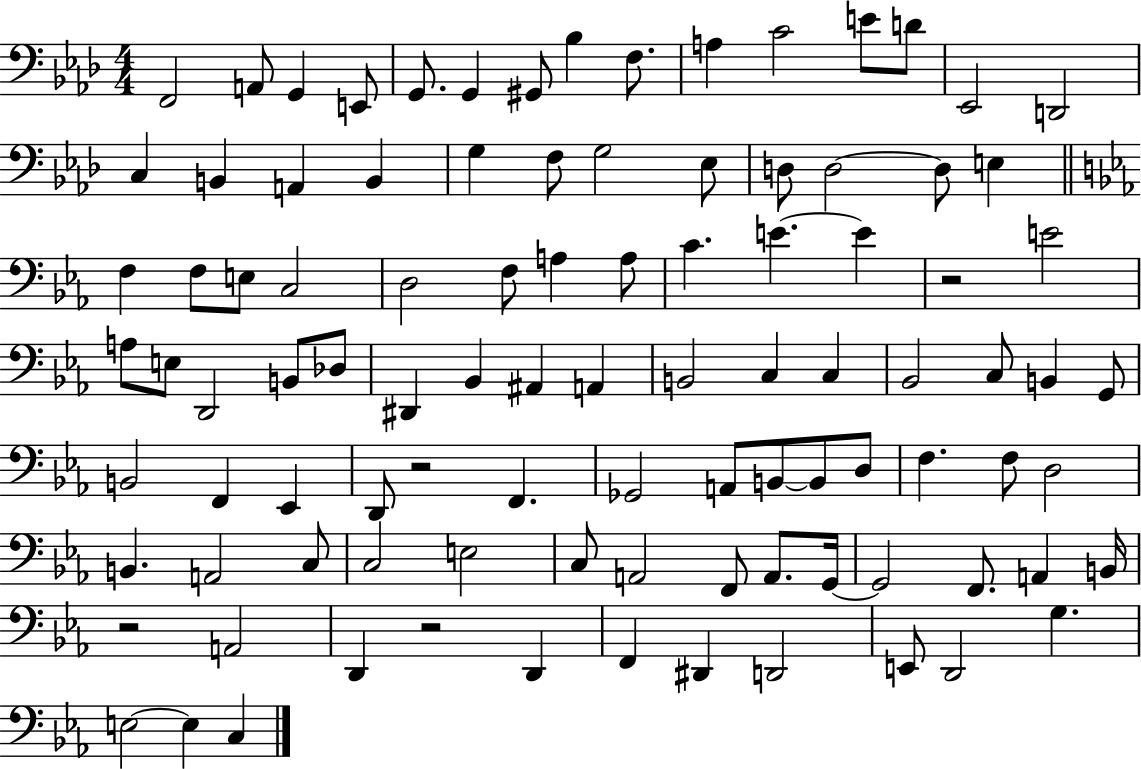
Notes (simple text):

F2/h A2/e G2/q E2/e G2/e. G2/q G#2/e Bb3/q F3/e. A3/q C4/h E4/e D4/e Eb2/h D2/h C3/q B2/q A2/q B2/q G3/q F3/e G3/h Eb3/e D3/e D3/h D3/e E3/q F3/q F3/e E3/e C3/h D3/h F3/e A3/q A3/e C4/q. E4/q. E4/q R/h E4/h A3/e E3/e D2/h B2/e Db3/e D#2/q Bb2/q A#2/q A2/q B2/h C3/q C3/q Bb2/h C3/e B2/q G2/e B2/h F2/q Eb2/q D2/e R/h F2/q. Gb2/h A2/e B2/e B2/e D3/e F3/q. F3/e D3/h B2/q. A2/h C3/e C3/h E3/h C3/e A2/h F2/e A2/e. G2/s G2/h F2/e. A2/q B2/s R/h A2/h D2/q R/h D2/q F2/q D#2/q D2/h E2/e D2/h G3/q. E3/h E3/q C3/q